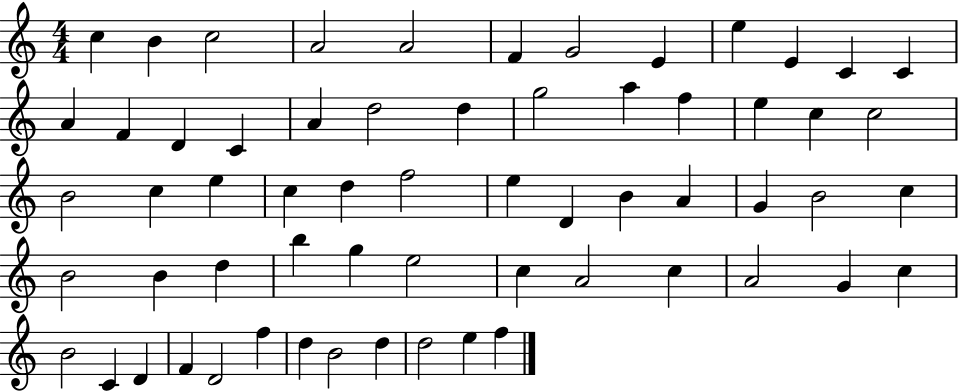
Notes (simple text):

C5/q B4/q C5/h A4/h A4/h F4/q G4/h E4/q E5/q E4/q C4/q C4/q A4/q F4/q D4/q C4/q A4/q D5/h D5/q G5/h A5/q F5/q E5/q C5/q C5/h B4/h C5/q E5/q C5/q D5/q F5/h E5/q D4/q B4/q A4/q G4/q B4/h C5/q B4/h B4/q D5/q B5/q G5/q E5/h C5/q A4/h C5/q A4/h G4/q C5/q B4/h C4/q D4/q F4/q D4/h F5/q D5/q B4/h D5/q D5/h E5/q F5/q